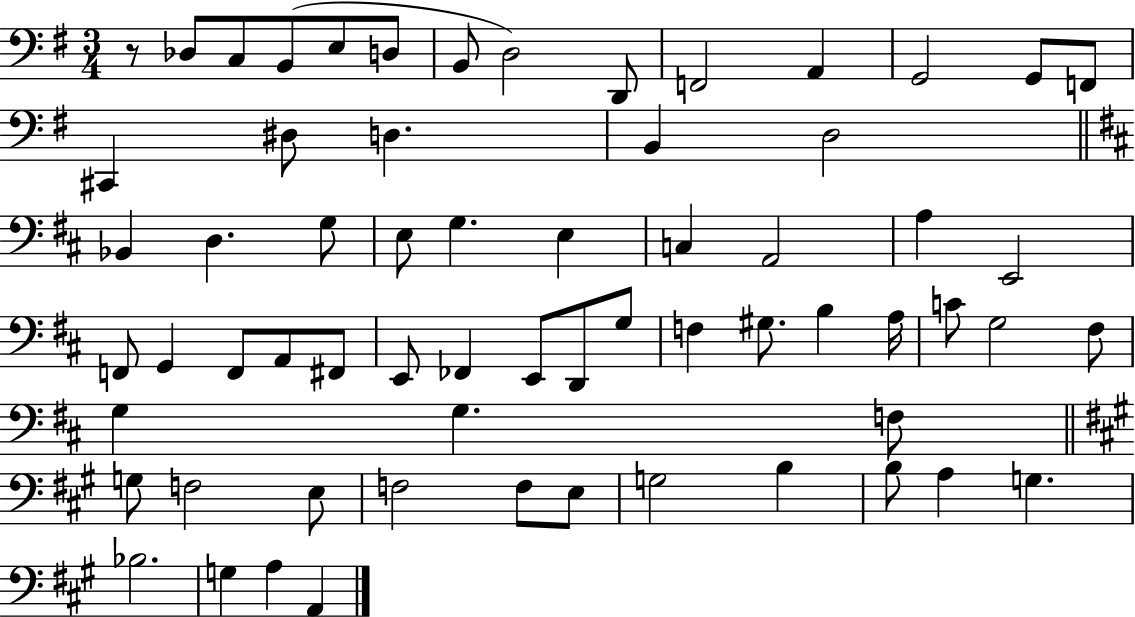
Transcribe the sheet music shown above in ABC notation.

X:1
T:
M:3/4
L:1/8
K:G clef=bass
z _D, C, (B,, E, =D, | B,, D,4) D,, | =F,,4 A,,2 | G,,4 G,, =F,, |
^C,,2 ^D, =D,3 | B,,2 D,4 ||
K:D clef=bass
_B,,2 D,3 G, | E, G,3 E,2 | =C,2 A,,4 | A,2 E,,4 |
=F,, G,,2 =F,, A,, ^F,, | E,, _F,,2 E,, D,, G, | =F,2 ^G,3/2 B,2 A,/2 | =C G,4 F, |
G,2 G,3 =F, ||
K:A clef=bass
=G, =F,4 E, | =F,4 =F, E, | =G,4 B,2 | B, A,2 =G,3 |
_B,6 | =G,2 A,2 A,,2 |]